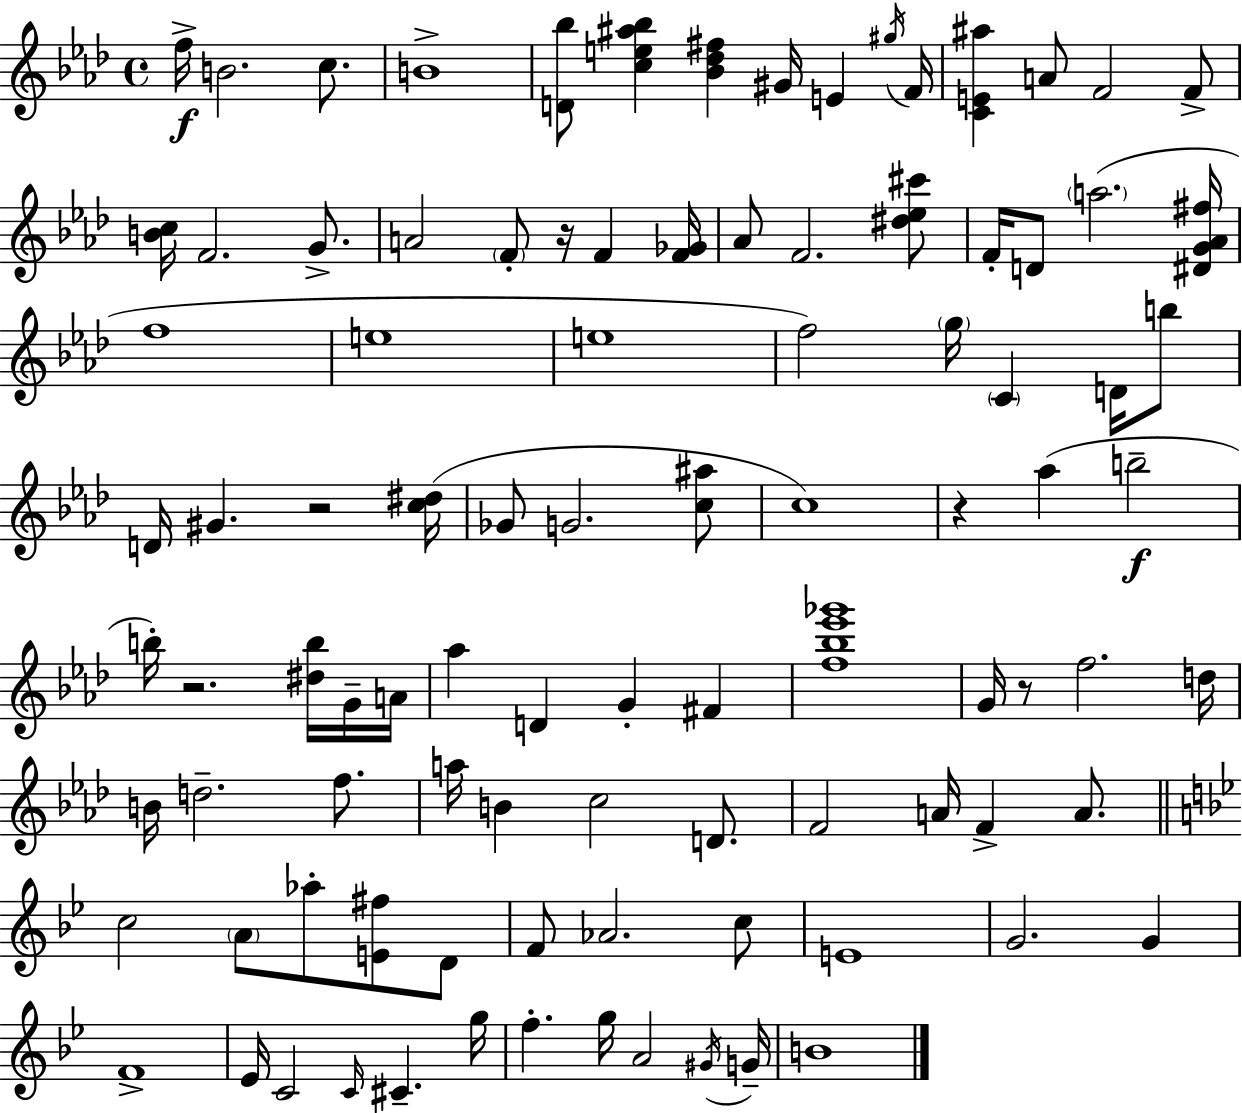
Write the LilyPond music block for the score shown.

{
  \clef treble
  \time 4/4
  \defaultTimeSignature
  \key f \minor
  f''16->\f b'2. c''8. | b'1-> | <d' bes''>8 <c'' e'' ais'' bes''>4 <bes' des'' fis''>4 gis'16 e'4 \acciaccatura { gis''16 } f'16 | <c' e' ais''>4 a'8 f'2 f'8-> | \break <b' c''>16 f'2. g'8.-> | a'2 \parenthesize f'8-. r16 f'4 <f' ges'>16 | aes'8 f'2. <dis'' ees'' cis'''>8 | f'16-. d'8 \parenthesize a''2.( <dis' g' aes' fis''>16 | \break f''1 | e''1 | e''1 | f''2) \parenthesize g''16 \parenthesize c'4 d'16 b''8 | \break d'16 gis'4. r2 <c'' dis''>16( | ges'8 g'2. <c'' ais''>8 | c''1) | r4 aes''4( b''2--\f | \break b''16-.) r2. <dis'' b''>16 g'16-- a'16 | aes''4 d'4 g'4-. fis'4 | <f'' bes'' ees''' ges'''>1 | g'16 r8 f''2. d''16 | \break b'16 d''2.-- f''8. | a''16 b'4 c''2 d'8. | f'2 a'16 f'4-> a'8. | \bar "||" \break \key bes \major c''2 \parenthesize a'8 aes''8-. <e' fis''>8 d'8 | f'8 aes'2. c''8 | e'1 | g'2. g'4 | \break f'1-> | ees'16 c'2 \grace { c'16 } cis'4.-- g''16 | f''4.-. g''16 a'2 \acciaccatura { gis'16 } g'16-- | b'1 | \break \bar "|."
}